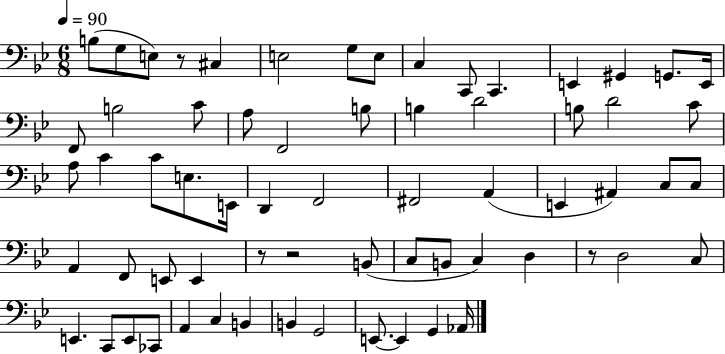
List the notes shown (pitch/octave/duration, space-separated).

B3/e G3/e E3/e R/e C#3/q E3/h G3/e E3/e C3/q C2/e C2/q. E2/q G#2/q G2/e. E2/s F2/e B3/h C4/e A3/e F2/h B3/e B3/q D4/h B3/e D4/h C4/e A3/e C4/q C4/e E3/e. E2/s D2/q F2/h F#2/h A2/q E2/q A#2/q C3/e C3/e A2/q F2/e E2/e E2/q R/e R/h B2/e C3/e B2/e C3/q D3/q R/e D3/h C3/e E2/q. C2/e E2/e Cb2/e A2/q C3/q B2/q B2/q G2/h E2/e. E2/q G2/q Ab2/s